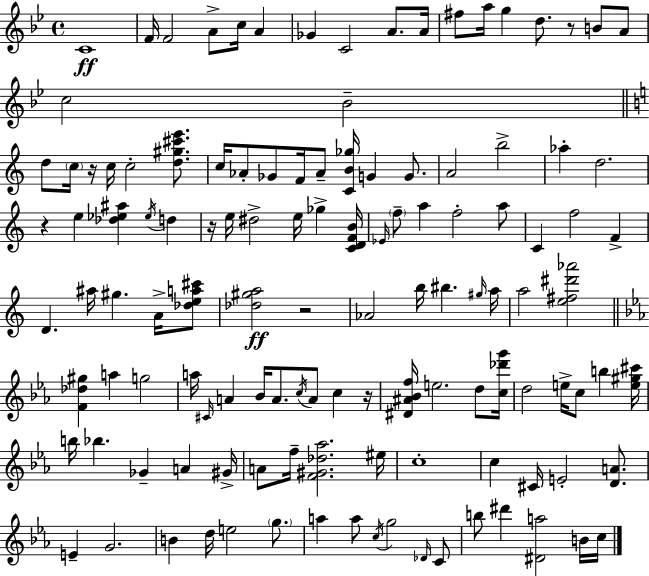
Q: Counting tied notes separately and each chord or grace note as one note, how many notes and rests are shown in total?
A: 122